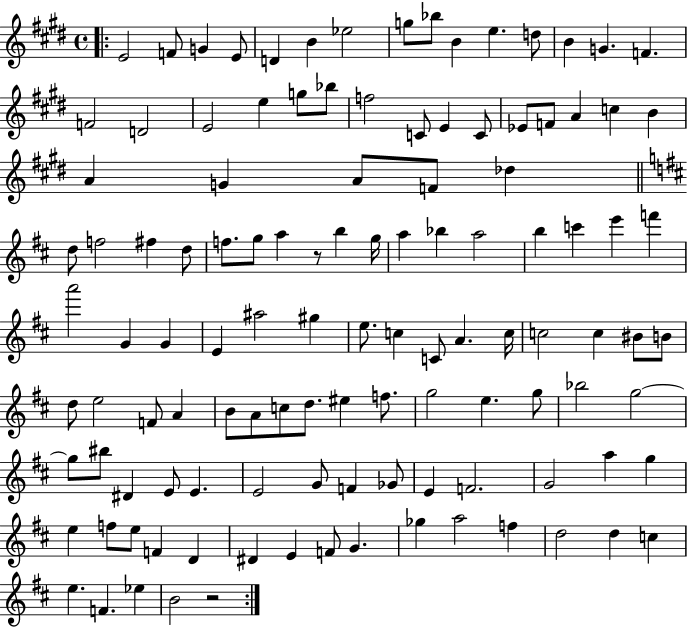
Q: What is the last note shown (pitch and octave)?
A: B4